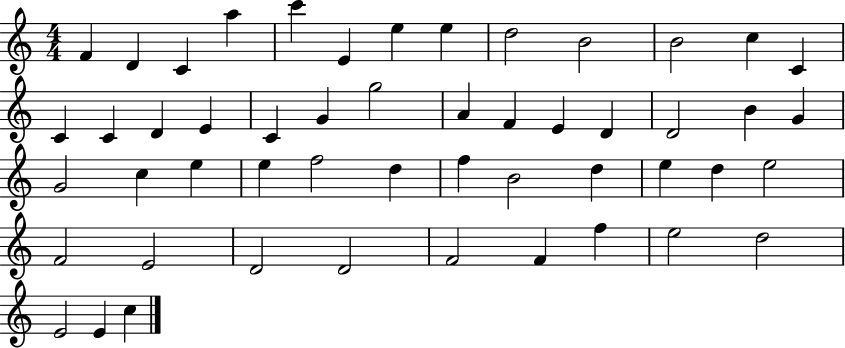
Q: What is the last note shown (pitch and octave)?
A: C5